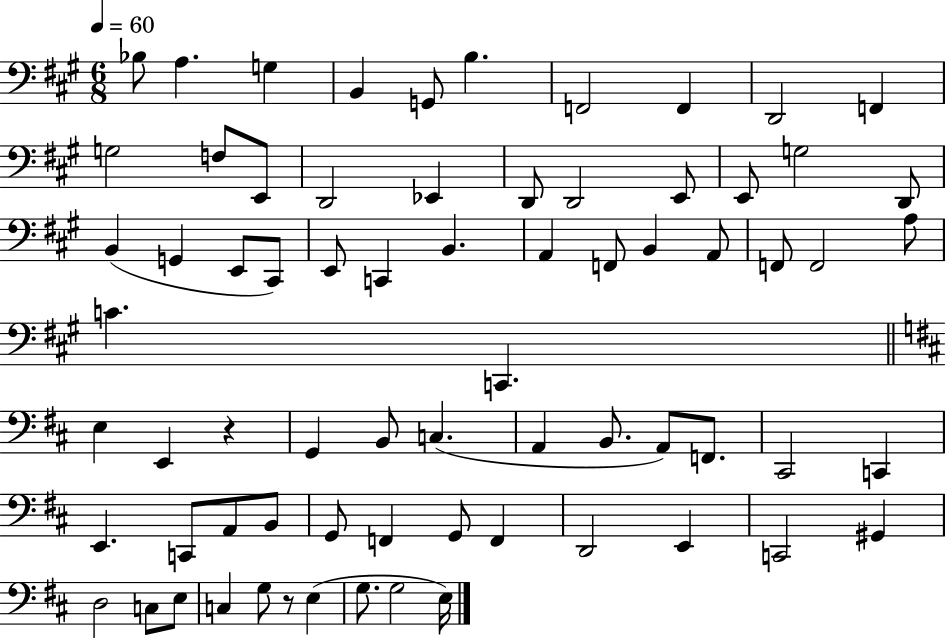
X:1
T:
M:6/8
L:1/8
Q:1/4=60
K:A clef=bass
_B, A,3 =G,2 | B,,2 =G,, B,3 | =F,,4 =F,,2 | D,,4 =F,,2 |
=G,4 =F, E,, | D,,4 _E,,2 | D,, D,,4 E,, | E,, =G,4 D,, |
(B,,2 =G,,2 E,, C,,) | E,, =C,,2 B,,3 | A,,2 =F,, B,,2 A,, | =F,, =F,,4 A, |
=C3 =C,,3 ||
K:D clef=bass
E,2 E,,2 z2 | G,,2 B,, (=C,3 | A,,2 B,,3/2 A,,) =F,,3/2 | C,,4 =C,,2 |
E,,3 =C,, A,, B,, | G,, =F,,2 G,, =F,,2 | D,,4 E,,2 | =C,,4 ^G,,2 |
D,4 =C, E, | =C,2 G, z (E,2 | G,3/2 G,4 E,/2) |]